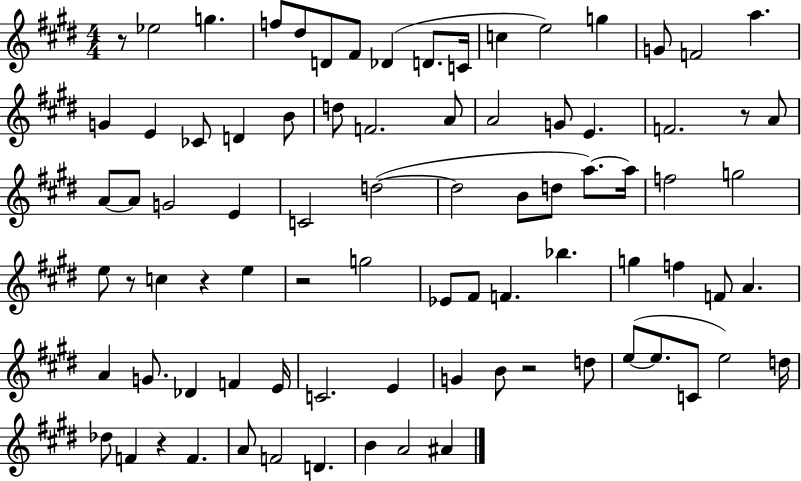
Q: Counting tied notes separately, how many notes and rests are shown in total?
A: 84